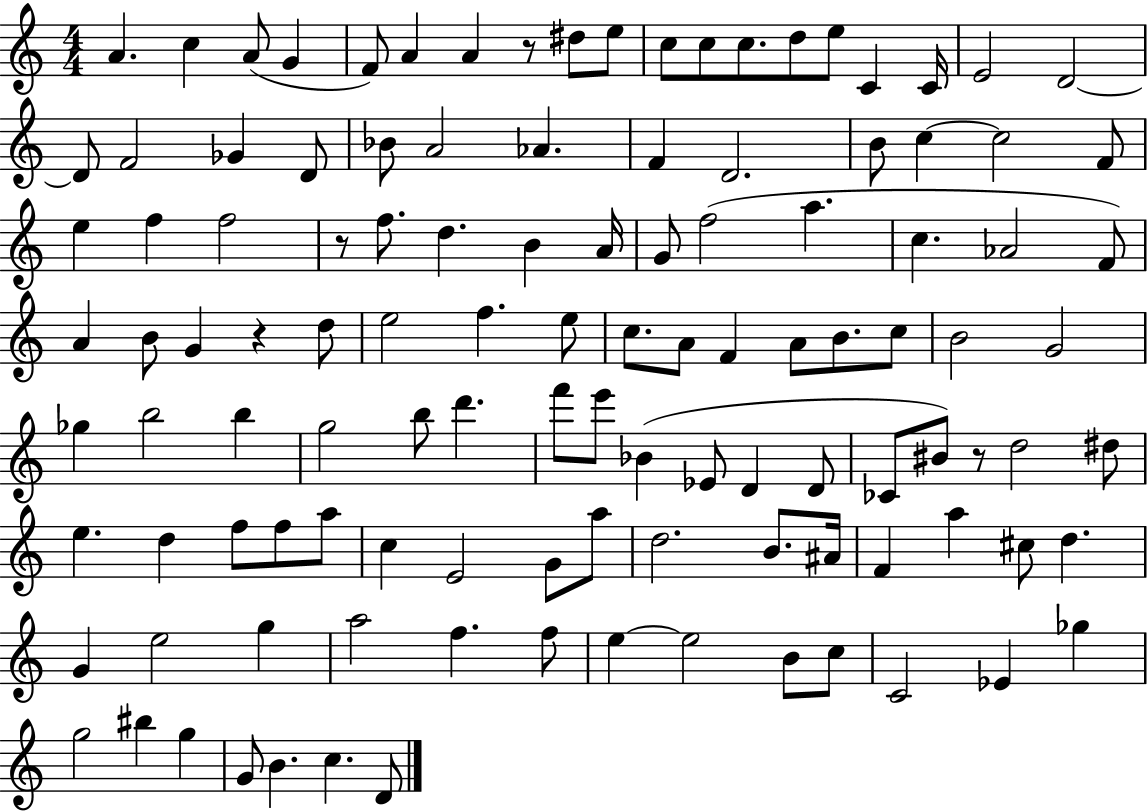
{
  \clef treble
  \numericTimeSignature
  \time 4/4
  \key c \major
  a'4. c''4 a'8( g'4 | f'8) a'4 a'4 r8 dis''8 e''8 | c''8 c''8 c''8. d''8 e''8 c'4 c'16 | e'2 d'2~ | \break d'8 f'2 ges'4 d'8 | bes'8 a'2 aes'4. | f'4 d'2. | b'8 c''4~ c''2 f'8 | \break e''4 f''4 f''2 | r8 f''8. d''4. b'4 a'16 | g'8 f''2( a''4. | c''4. aes'2 f'8) | \break a'4 b'8 g'4 r4 d''8 | e''2 f''4. e''8 | c''8. a'8 f'4 a'8 b'8. c''8 | b'2 g'2 | \break ges''4 b''2 b''4 | g''2 b''8 d'''4. | f'''8 e'''8 bes'4( ees'8 d'4 d'8 | ces'8 bis'8) r8 d''2 dis''8 | \break e''4. d''4 f''8 f''8 a''8 | c''4 e'2 g'8 a''8 | d''2. b'8. ais'16 | f'4 a''4 cis''8 d''4. | \break g'4 e''2 g''4 | a''2 f''4. f''8 | e''4~ e''2 b'8 c''8 | c'2 ees'4 ges''4 | \break g''2 bis''4 g''4 | g'8 b'4. c''4. d'8 | \bar "|."
}